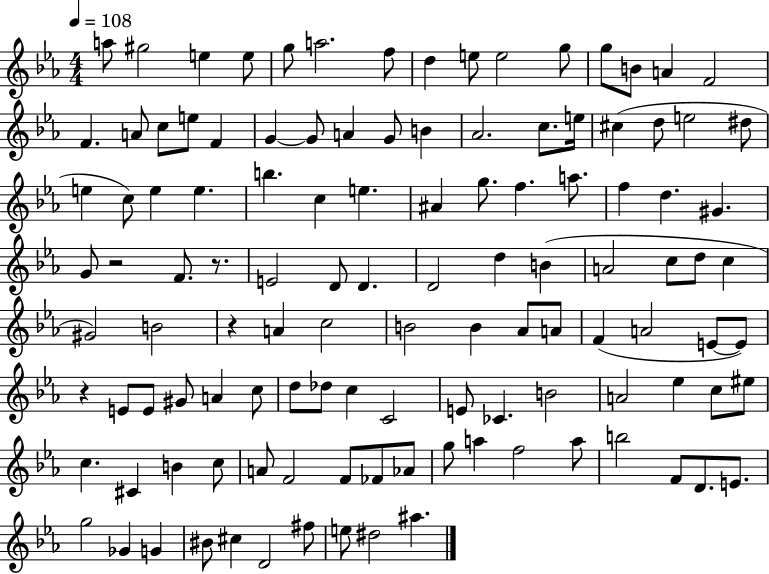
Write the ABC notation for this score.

X:1
T:
M:4/4
L:1/8
Q:1/4=108
K:Eb
=a ^g4 =e2 =e | g =a6 f | d2 =e =e4 g | g =B =A2 F4 |
F3 =A c =e F2 | G2- G =A2 G =B2 | A6 c3/2 =e/2 | (^c2 d =e4 ^d |
=e2 c) =e2 =e3 | =b3 c2 =e3 | ^A2 g3/2 f3 =a3/2 | f2 d3 ^G3 |
G z4 F3/2 z3/2 | =E4 D D3 | D4 d2 (=B2 | =A4 c d c2 |
^G4) =B4 | z2 =A2 c4 | =B4 =B2 A =A | (F2 =A4 =E- =E) |
z2 =E =E ^G =A2 c | d _d c2 C4 | =E _C3 =B4 | =A4 e2 c ^e |
c3 ^C2 =B2 =c | =A F4 F _F _A | g =a2 f4 =a | =b4 F D3/2 =E3/2 |
g4 _G2 =G2 | ^B ^c2 D4 ^f | =e ^d4 ^a3 |]